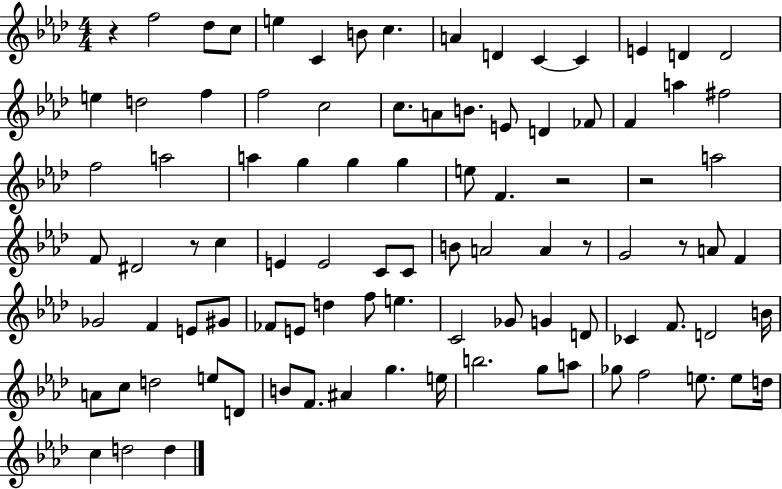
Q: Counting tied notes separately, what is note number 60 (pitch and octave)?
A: C4